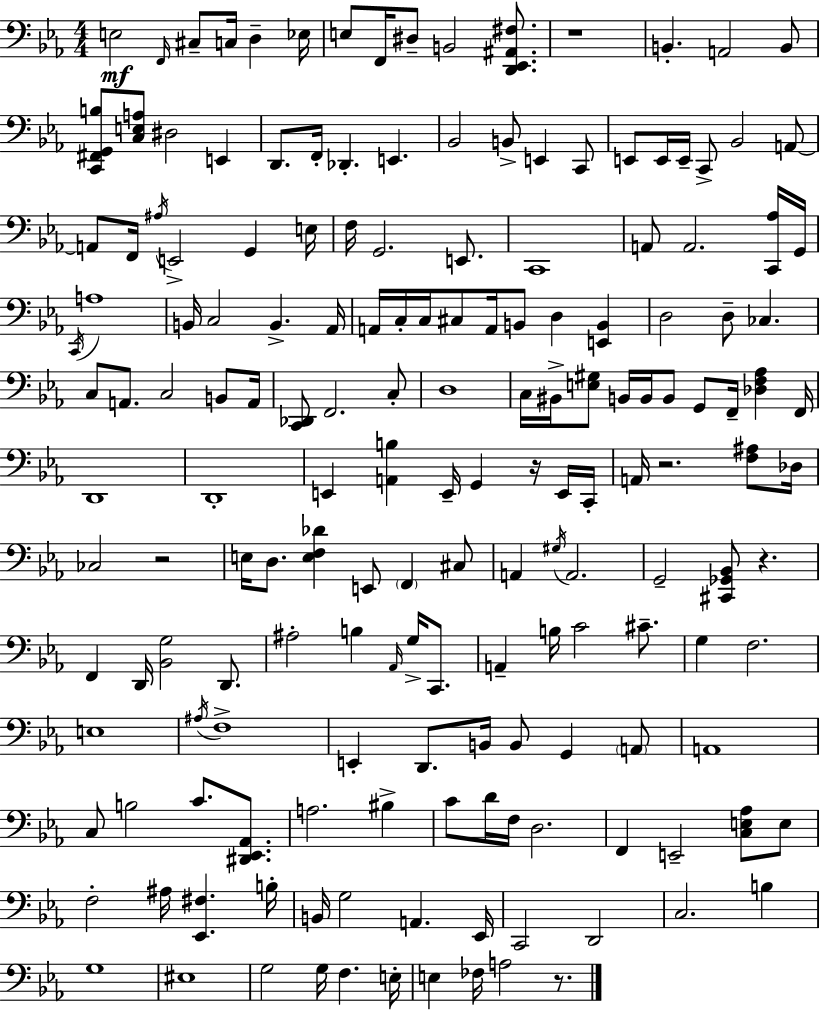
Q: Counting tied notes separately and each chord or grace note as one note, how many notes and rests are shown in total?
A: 171